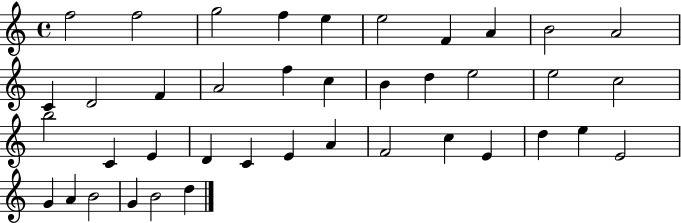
{
  \clef treble
  \time 4/4
  \defaultTimeSignature
  \key c \major
  f''2 f''2 | g''2 f''4 e''4 | e''2 f'4 a'4 | b'2 a'2 | \break c'4 d'2 f'4 | a'2 f''4 c''4 | b'4 d''4 e''2 | e''2 c''2 | \break b''2 c'4 e'4 | d'4 c'4 e'4 a'4 | f'2 c''4 e'4 | d''4 e''4 e'2 | \break g'4 a'4 b'2 | g'4 b'2 d''4 | \bar "|."
}